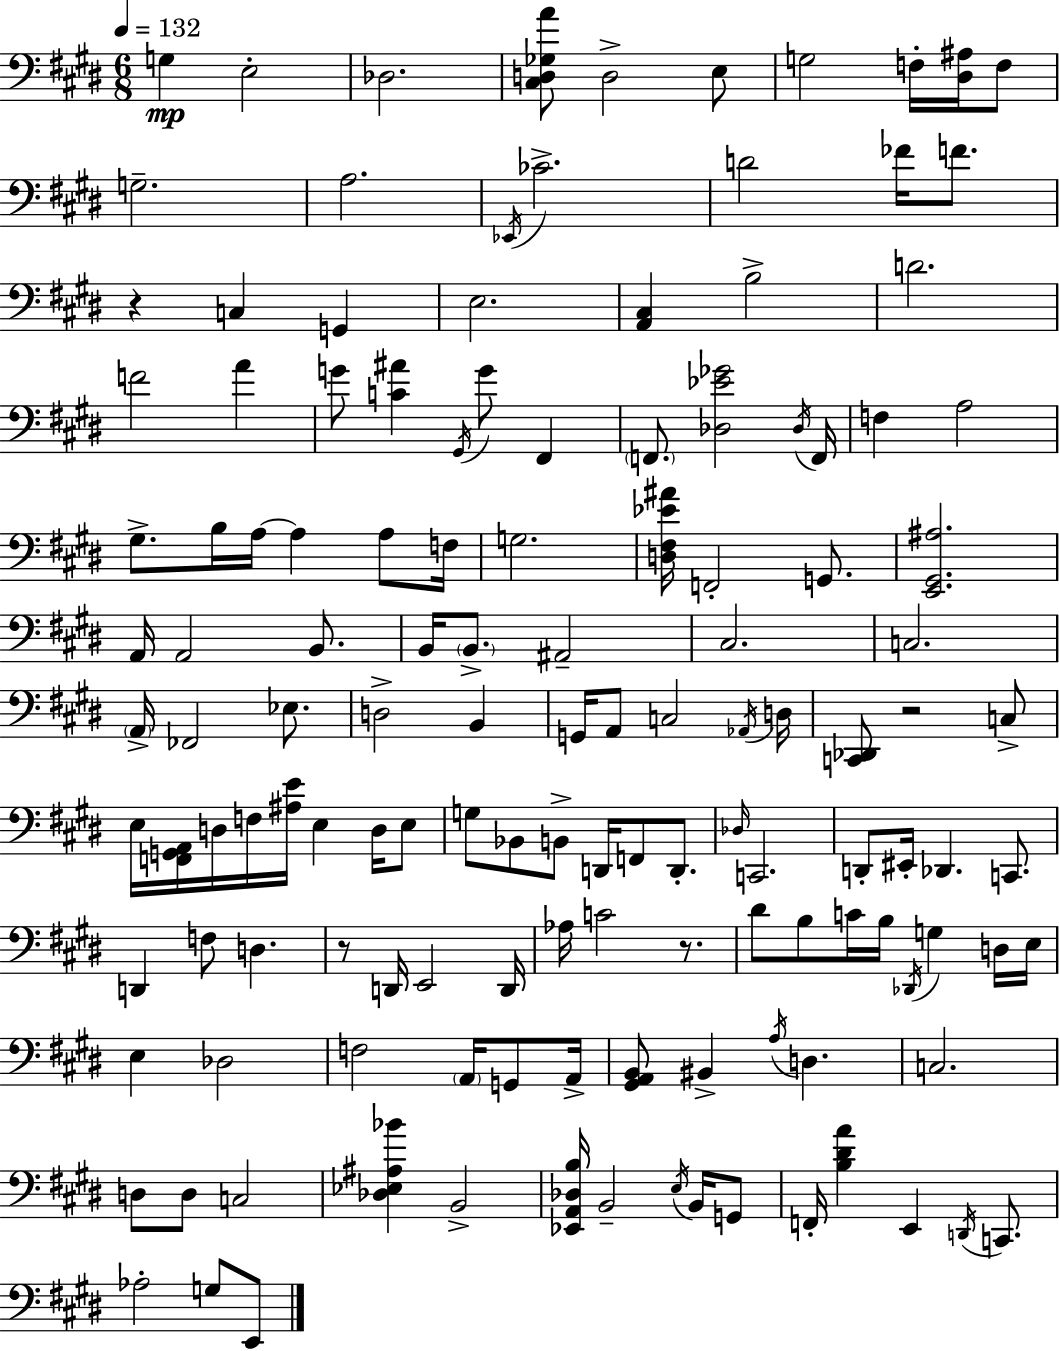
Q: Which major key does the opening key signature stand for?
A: E major